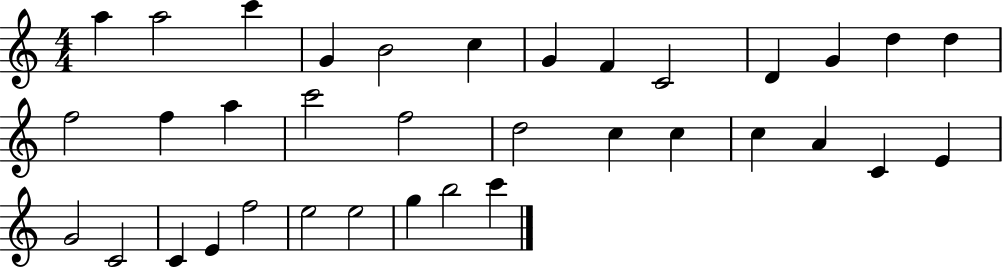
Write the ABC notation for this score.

X:1
T:
M:4/4
L:1/8
K:C
a2 a4 c'2 | G2 B4 c2 | G2 F2 C4 | D2 G2 d2 d2 |
f4 f2 a2 | c'4 f4 | d4 c2 c2 | c2 A2 C2 E2 |
G4 C4 | C2 E2 f4 | e4 e4 | g2 b4 c'2 |]